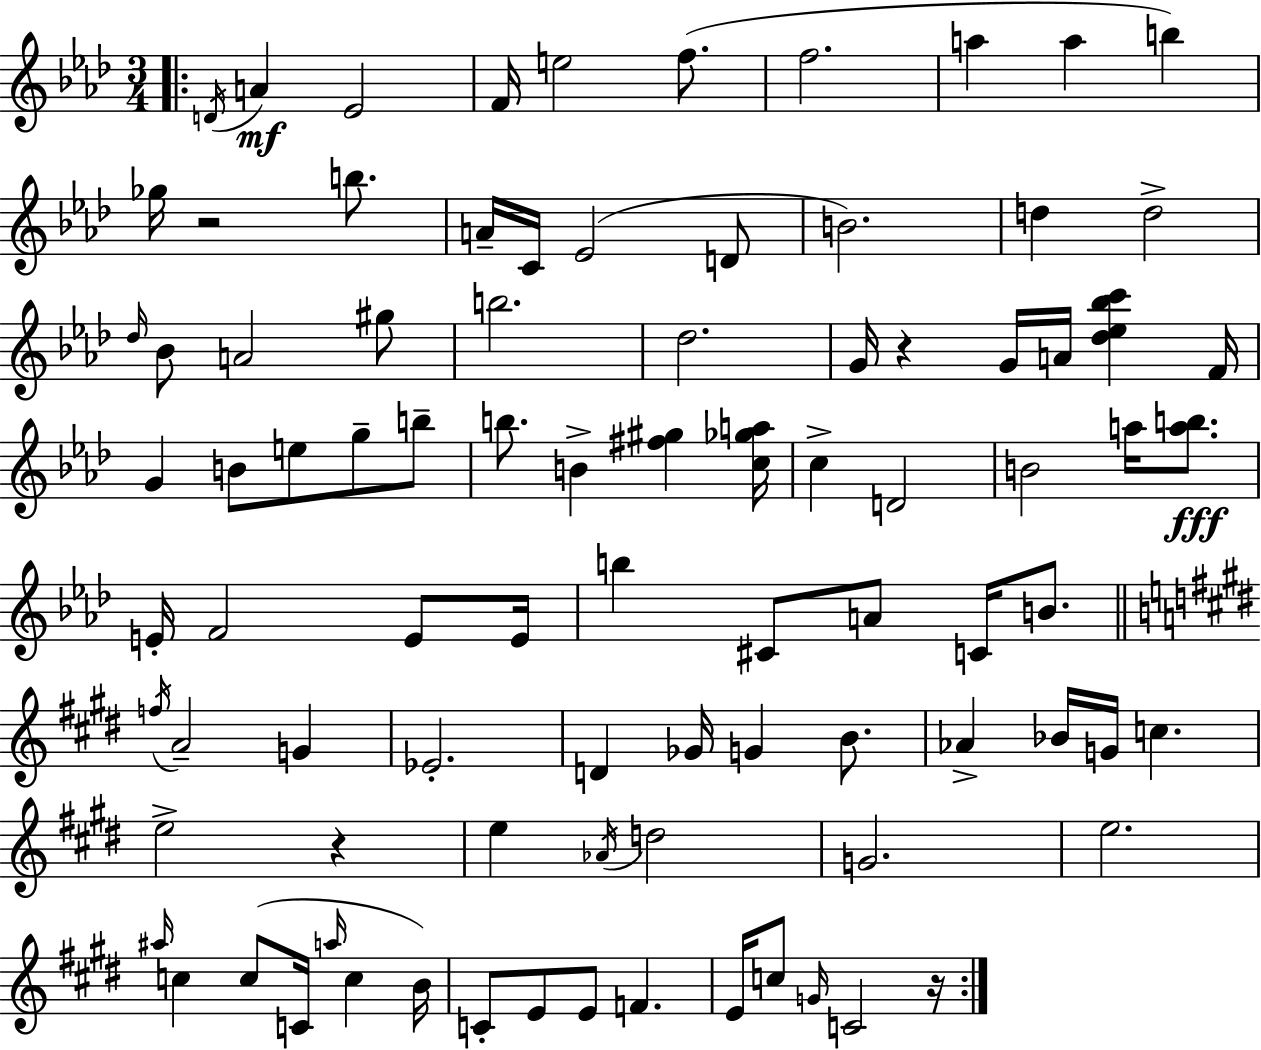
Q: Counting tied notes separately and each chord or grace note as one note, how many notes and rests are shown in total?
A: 90